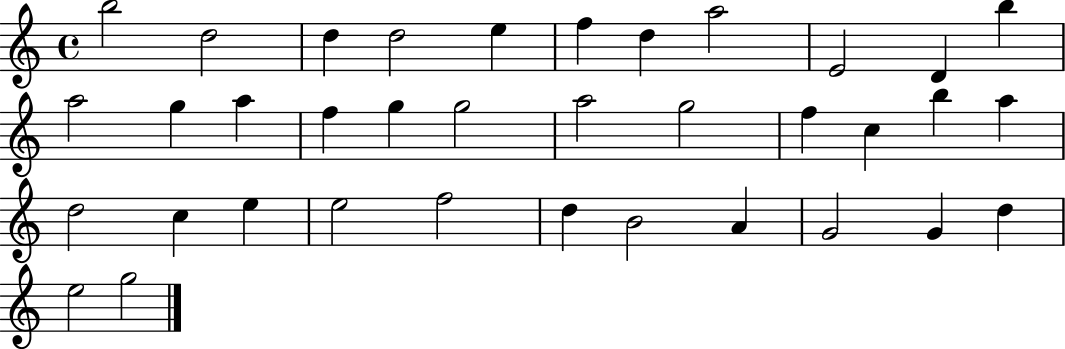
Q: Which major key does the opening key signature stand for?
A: C major